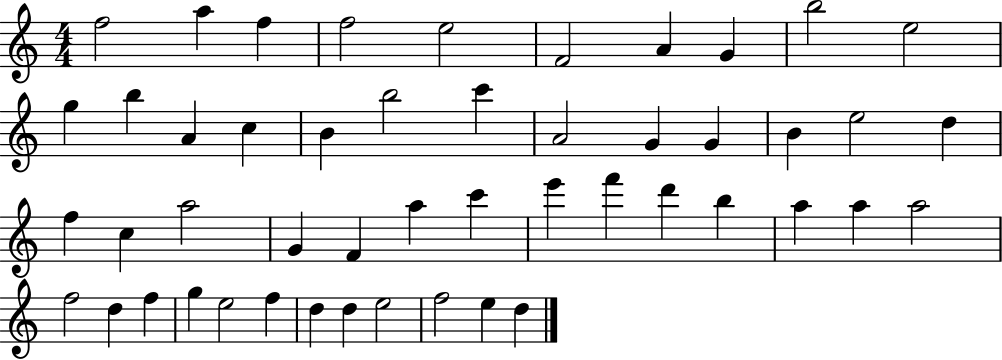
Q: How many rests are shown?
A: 0